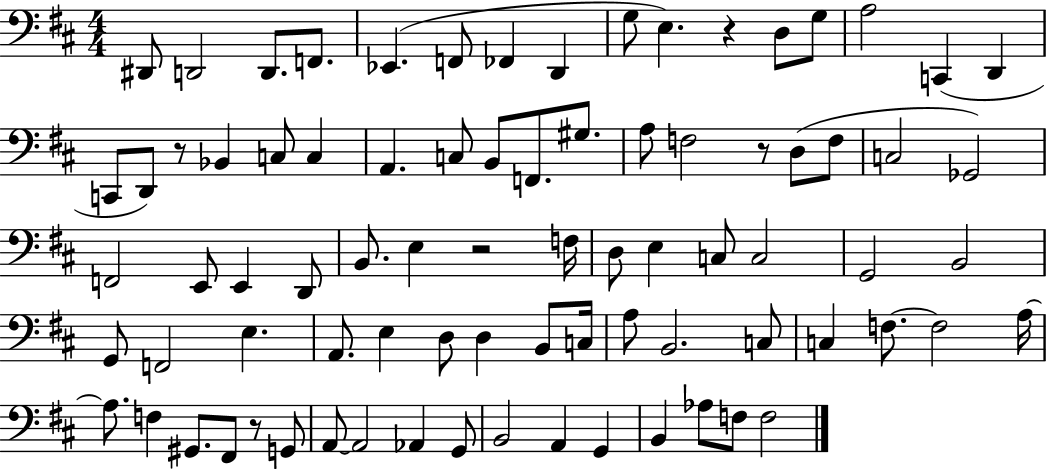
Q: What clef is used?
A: bass